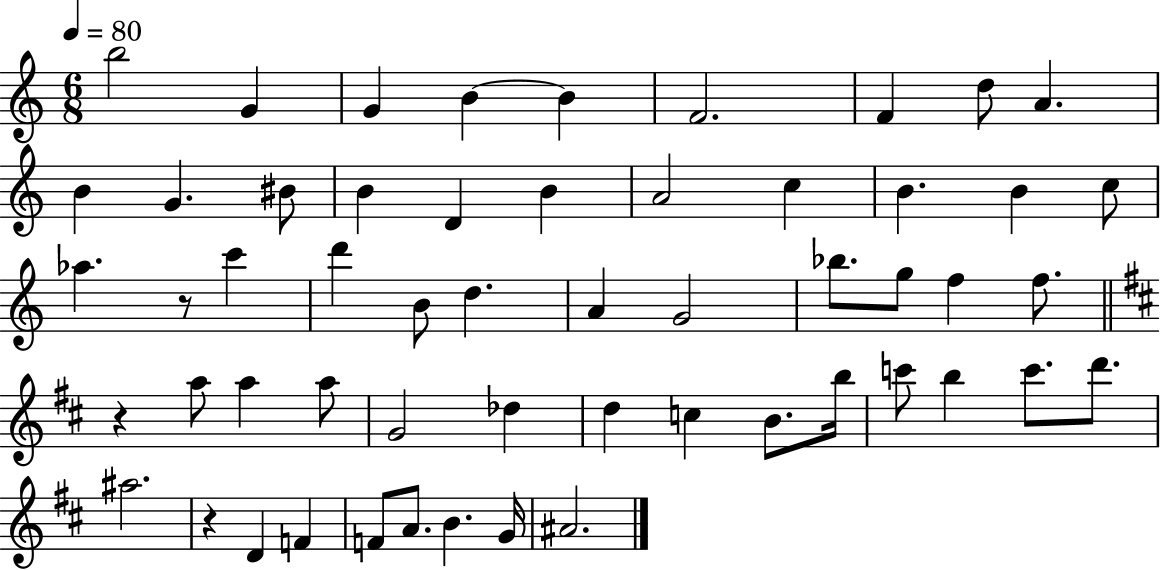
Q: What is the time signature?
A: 6/8